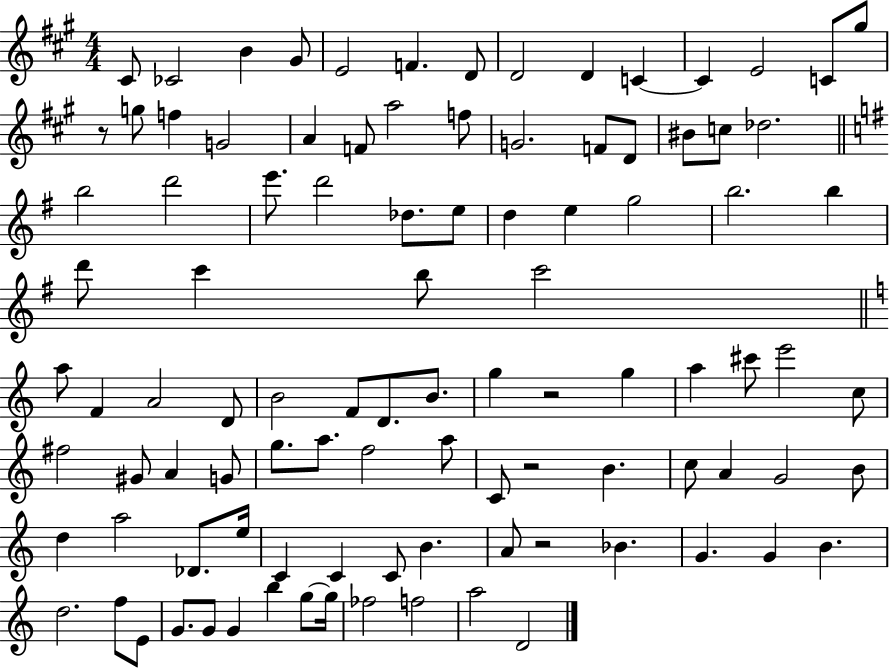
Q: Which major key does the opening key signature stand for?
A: A major